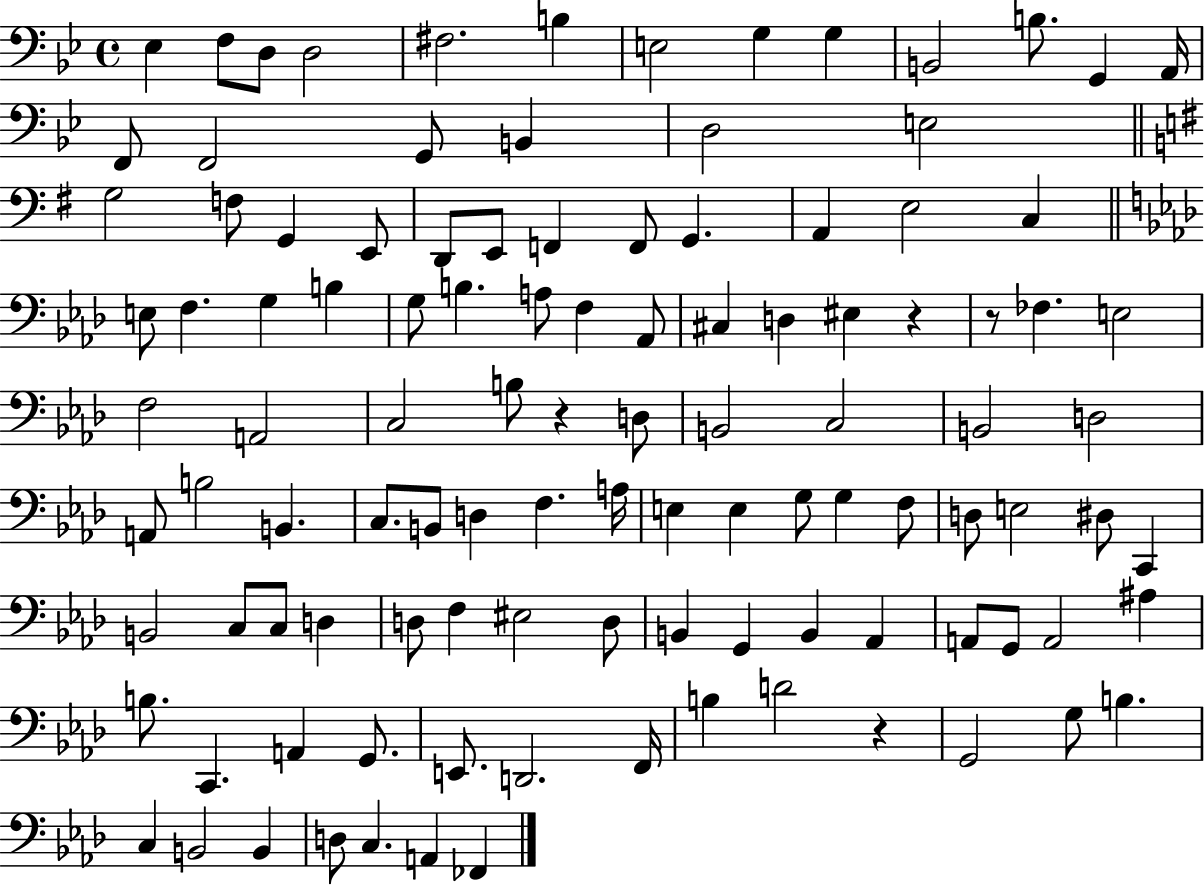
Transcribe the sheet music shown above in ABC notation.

X:1
T:
M:C
L:1/8
K:Bb clef=bass
E,2 F, D, D,4 | ^F,6 =B,2 | =E,4 G,2 G,2 | =B,,4 =B,3/2 G,,2 A,,/2 |
F,, F,,4 G,, =B,,2 | D,4 =E,4 ||
K:G clef=bass
G,4 =F, G,,2 E,, | D,, E,, =F,,2 =F,, G,,3 | A,,2 E,4 C,2 ||
K:Ab clef=bass
=E, F,3 G,2 =B,2 | G, =B,3 =A, F,2 _A,, | ^C,2 =D,2 ^E,2 z2 | z _F,3 =E,4 |
F,4 =A,,4 | C,4 =B, z2 =D, | =B,,4 C,4 | =B,,4 =D,4 |
=A,, =B,4 =B,,3 | C,3/2 =B,, =D,2 F,3 =A,/2 | =E,2 =E,2 G, G,2 F, | =D, =E,4 ^D, C,,2 |
=B,,4 C, C, =D,2 | =D, F,2 ^E,4 =D, | =B,,2 G,,2 =B,,2 A,,2 | =A,, G,, =A,,4 ^A,2 |
=B,3/2 C,,3 =A,,2 G,,3/2 | =E,,3/2 =D,,6 F,,/2 | =B,2 =D4 z2 | G,,4 G, =B,3 |
C,2 =B,,4 =B,,2 | =D, C,3 =A,,2 _F,,2 |]